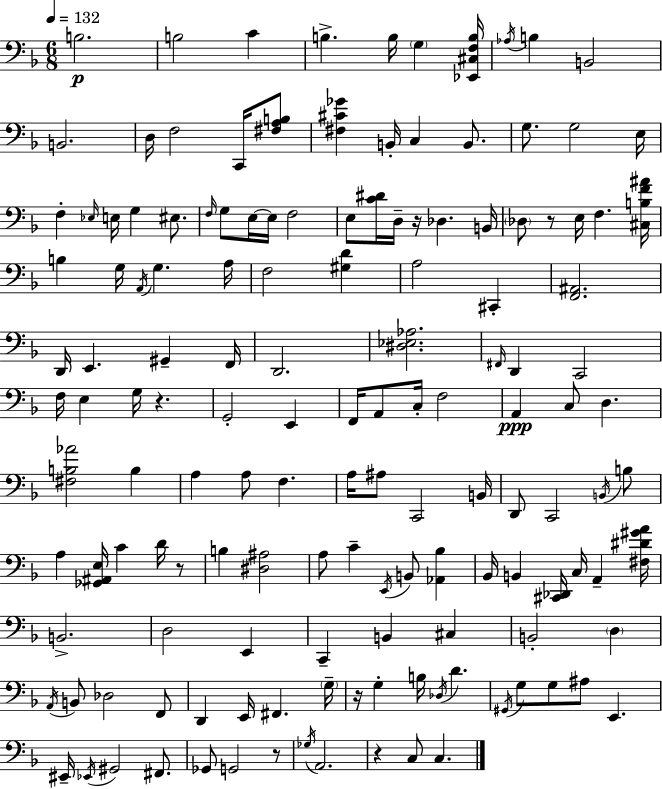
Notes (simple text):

B3/h. B3/h C4/q B3/q. B3/s G3/q [Eb2,C#3,F3,B3]/s {Ab3/s} B3/q B2/h B2/h. D3/s F3/h C2/s [F#3,A3,B3]/e [F#3,C#4,Gb4]/q B2/s C3/q B2/e. G3/e. G3/h E3/s F3/q {Eb3/s} E3/s G3/q E#3/e. {F3/s} G3/e E3/s E3/s F3/h E3/e [C4,D#4]/s D3/s R/s Db3/q. B2/s Db3/e R/e E3/s F3/q. [C#3,B3,F4,A#4]/s B3/q G3/s {A2/s} G3/q. A3/s F3/h [G#3,D4]/q A3/h C#2/q [F2,A#2]/h. D2/s E2/q. G#2/q F2/s D2/h. [D#3,Eb3,Ab3]/h. {F#2/s} D2/q C2/h F3/s E3/q G3/s R/q. G2/h E2/q F2/s A2/e C3/s F3/h A2/q C3/e D3/q. [F#3,B3,Ab4]/h B3/q A3/q A3/e F3/q. A3/s A#3/e C2/h B2/s D2/e C2/h {B2/s} B3/e A3/q [Gb2,A#2,E3]/s C4/q D4/s R/e B3/q [D#3,A#3]/h A3/e C4/q {E2/s} B2/e [Ab2,Bb3]/q Bb2/s B2/q [C#2,Db2]/s C3/s A2/q [F#3,D#4,G#4,A4]/s B2/h. D3/h E2/q C2/q B2/q C#3/q B2/h D3/q {A2/s} B2/e Db3/h F2/e D2/q E2/s F#2/q. G3/s R/s G3/q B3/s {Db3/s} D4/q. {G#2/s} G3/e G3/e A#3/e E2/q. E#2/s {Eb2/s} G#2/h F#2/e. Gb2/e G2/h R/e {Gb3/s} A2/h. R/q C3/e C3/q.